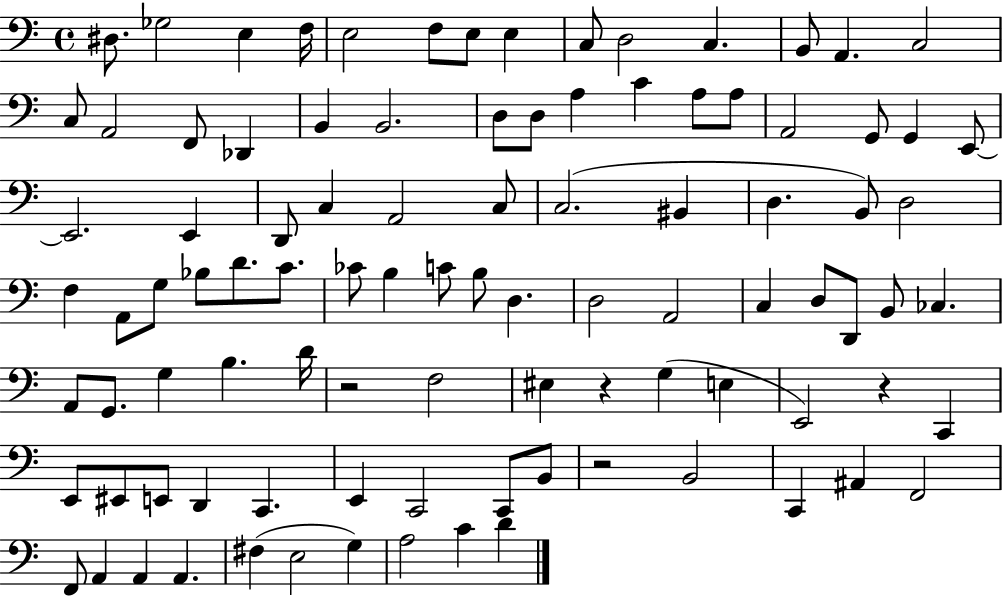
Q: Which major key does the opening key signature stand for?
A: C major